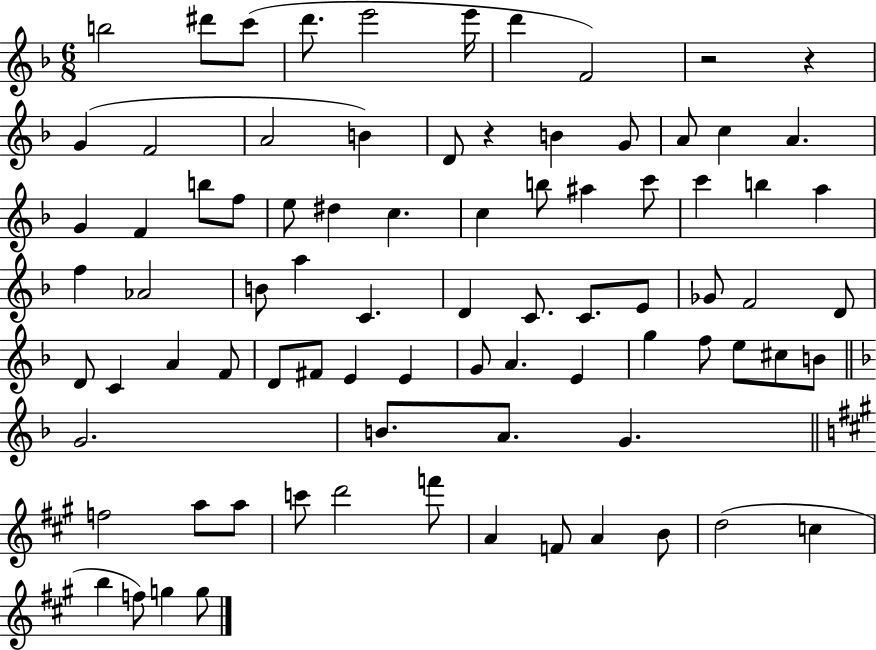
{
  \clef treble
  \numericTimeSignature
  \time 6/8
  \key f \major
  b''2 dis'''8 c'''8( | d'''8. e'''2 e'''16 | d'''4 f'2) | r2 r4 | \break g'4( f'2 | a'2 b'4) | d'8 r4 b'4 g'8 | a'8 c''4 a'4. | \break g'4 f'4 b''8 f''8 | e''8 dis''4 c''4. | c''4 b''8 ais''4 c'''8 | c'''4 b''4 a''4 | \break f''4 aes'2 | b'8 a''4 c'4. | d'4 c'8. c'8. e'8 | ges'8 f'2 d'8 | \break d'8 c'4 a'4 f'8 | d'8 fis'8 e'4 e'4 | g'8 a'4. e'4 | g''4 f''8 e''8 cis''8 b'8 | \break \bar "||" \break \key f \major g'2. | b'8. a'8. g'4. | \bar "||" \break \key a \major f''2 a''8 a''8 | c'''8 d'''2 f'''8 | a'4 f'8 a'4 b'8 | d''2( c''4 | \break b''4 f''8) g''4 g''8 | \bar "|."
}